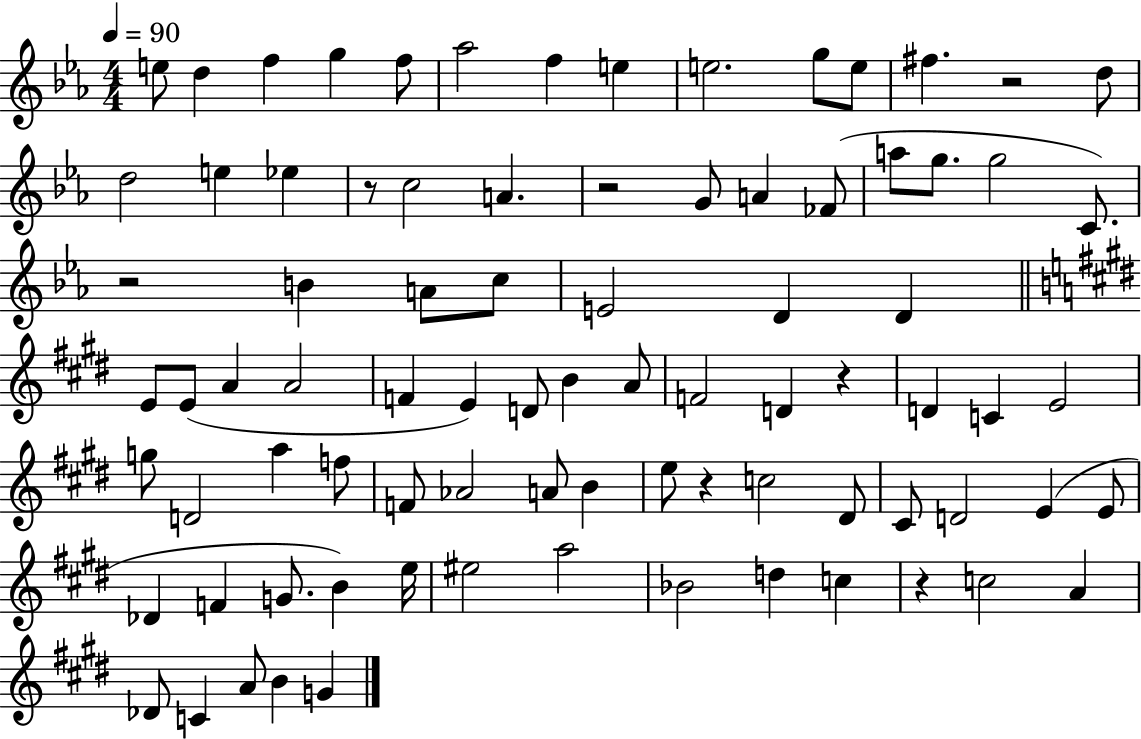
{
  \clef treble
  \numericTimeSignature
  \time 4/4
  \key ees \major
  \tempo 4 = 90
  e''8 d''4 f''4 g''4 f''8 | aes''2 f''4 e''4 | e''2. g''8 e''8 | fis''4. r2 d''8 | \break d''2 e''4 ees''4 | r8 c''2 a'4. | r2 g'8 a'4 fes'8( | a''8 g''8. g''2 c'8.) | \break r2 b'4 a'8 c''8 | e'2 d'4 d'4 | \bar "||" \break \key e \major e'8 e'8( a'4 a'2 | f'4 e'4) d'8 b'4 a'8 | f'2 d'4 r4 | d'4 c'4 e'2 | \break g''8 d'2 a''4 f''8 | f'8 aes'2 a'8 b'4 | e''8 r4 c''2 dis'8 | cis'8 d'2 e'4( e'8 | \break des'4 f'4 g'8. b'4) e''16 | eis''2 a''2 | bes'2 d''4 c''4 | r4 c''2 a'4 | \break des'8 c'4 a'8 b'4 g'4 | \bar "|."
}